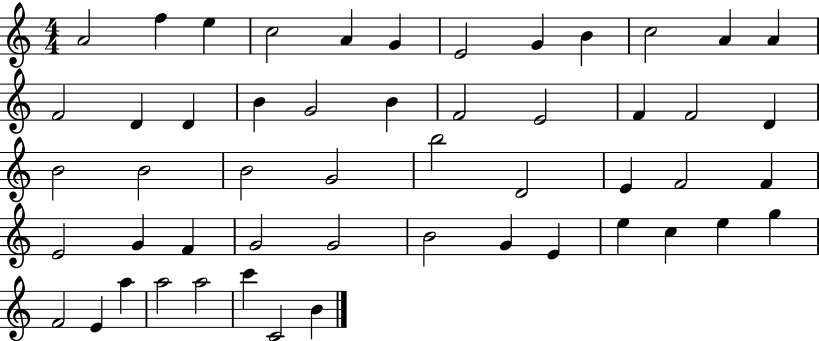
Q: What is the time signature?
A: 4/4